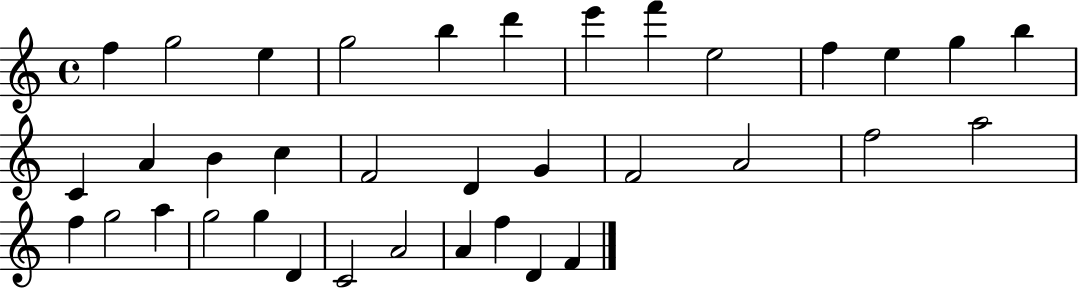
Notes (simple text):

F5/q G5/h E5/q G5/h B5/q D6/q E6/q F6/q E5/h F5/q E5/q G5/q B5/q C4/q A4/q B4/q C5/q F4/h D4/q G4/q F4/h A4/h F5/h A5/h F5/q G5/h A5/q G5/h G5/q D4/q C4/h A4/h A4/q F5/q D4/q F4/q